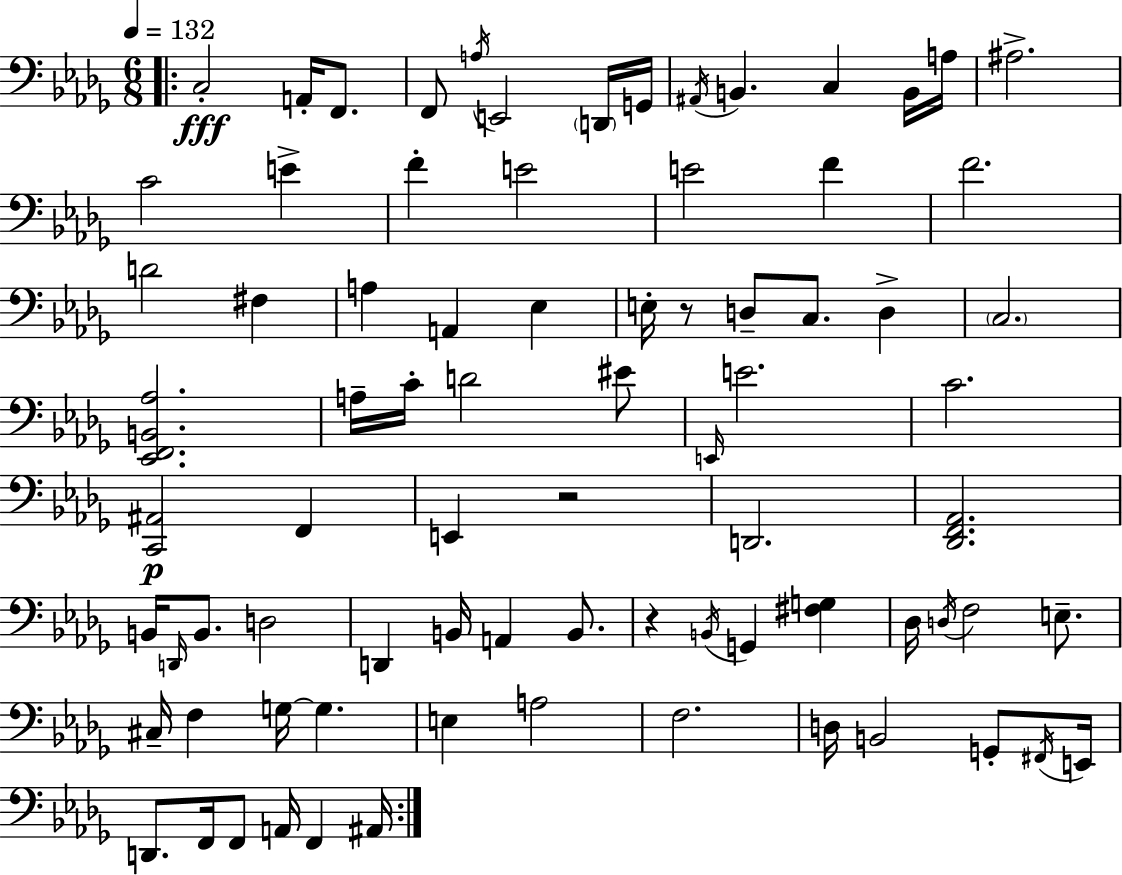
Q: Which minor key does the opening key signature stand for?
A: Bb minor